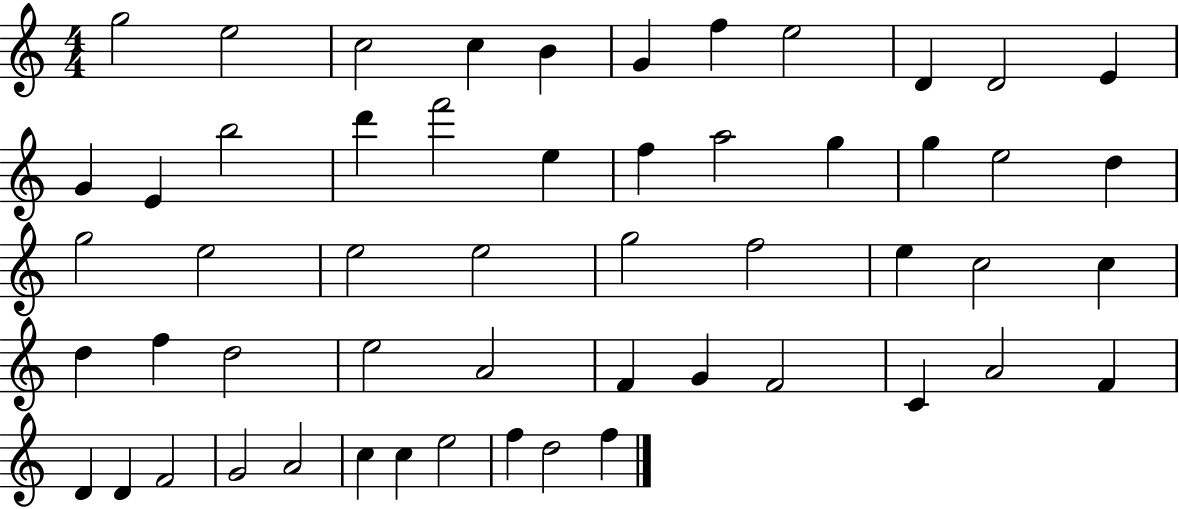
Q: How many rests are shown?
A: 0